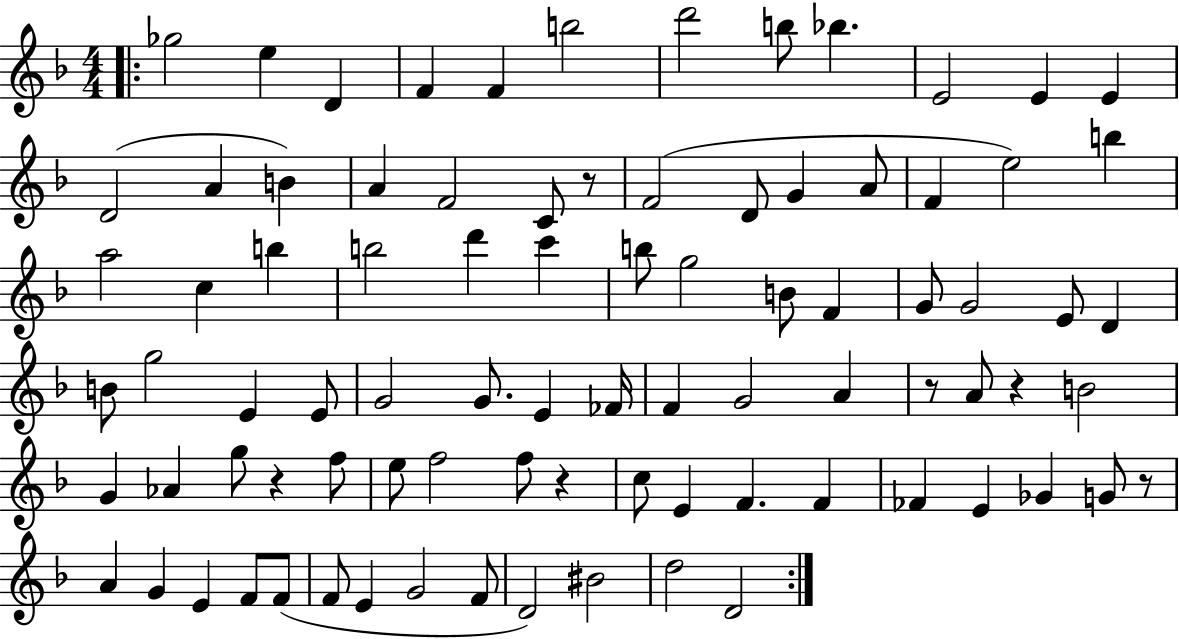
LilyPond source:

{
  \clef treble
  \numericTimeSignature
  \time 4/4
  \key f \major
  \repeat volta 2 { \bar ".|:" ges''2 e''4 d'4 | f'4 f'4 b''2 | d'''2 b''8 bes''4. | e'2 e'4 e'4 | \break d'2( a'4 b'4) | a'4 f'2 c'8 r8 | f'2( d'8 g'4 a'8 | f'4 e''2) b''4 | \break a''2 c''4 b''4 | b''2 d'''4 c'''4 | b''8 g''2 b'8 f'4 | g'8 g'2 e'8 d'4 | \break b'8 g''2 e'4 e'8 | g'2 g'8. e'4 fes'16 | f'4 g'2 a'4 | r8 a'8 r4 b'2 | \break g'4 aes'4 g''8 r4 f''8 | e''8 f''2 f''8 r4 | c''8 e'4 f'4. f'4 | fes'4 e'4 ges'4 g'8 r8 | \break a'4 g'4 e'4 f'8 f'8( | f'8 e'4 g'2 f'8 | d'2) bis'2 | d''2 d'2 | \break }
}